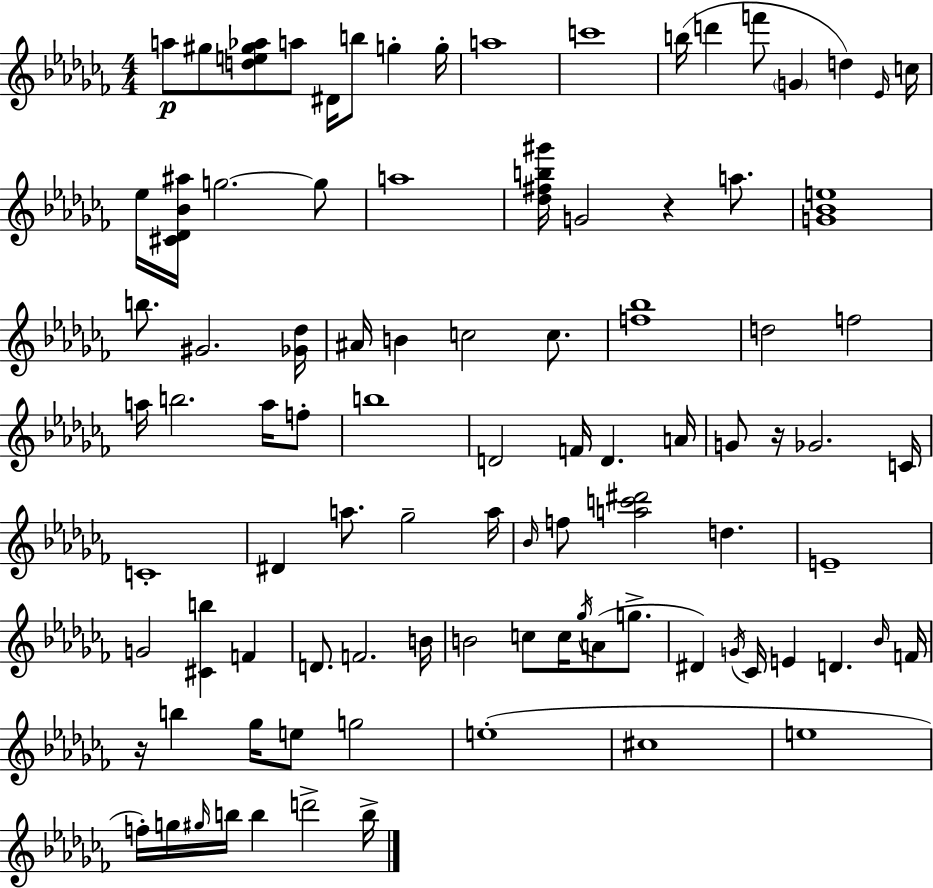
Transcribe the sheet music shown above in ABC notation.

X:1
T:
M:4/4
L:1/8
K:Abm
!p!=a ^g [=d=e^g_a] =a ^D/2 =b .=g2 .=g/2 | =a8 | =c'8 | (=b/2 =d'2 =f' =G2 =d2) {E/2} =c/2 |
e/2 [^CDB^a]/2 =g6- =g | =a8 | [d^f=b^g']/2 =G4 z2 =a3/2 | [=GB=e]8 |
=b3/2 ^G6 [_Gd]/2 | ^A/2 =B2 =c4 =c3/2 | [=fb]8 | =d4 =f4 |
=a/2 =b6 =a/2 .=f | =b8 | =D4 =F/2 =D3 =A/2 | =G z/2 _G6 =C/2 |
.=C8 | ^D2 =a3/2 !tenuto!g4 =a/2 | {B/2} =f [=a=c'^d']4 =d3 | !tenuto!=E8 |
=G4 [^C=b]2 =F2 | =D3/2 =F6 =B/2 | =B4 =c =c/2 {/g/2} (=A !accent!=g3/2 | ^D2) {/=G/2} C/2 =E2 =D3 {B/2} =F/2 |
z/2 =b2 g/2 =e =g4 | (.=e8 | ^c8 | =e8 |
.=f/2) =g/2 {^g/2} =b/2 =b2 !accent!=d'4 !accent!=b/2 |]